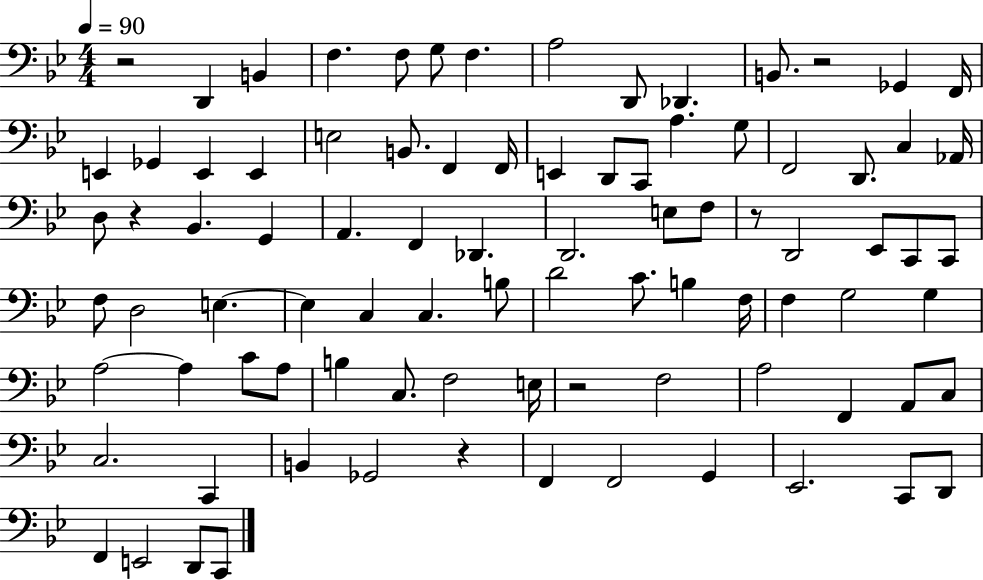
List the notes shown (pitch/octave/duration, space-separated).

R/h D2/q B2/q F3/q. F3/e G3/e F3/q. A3/h D2/e Db2/q. B2/e. R/h Gb2/q F2/s E2/q Gb2/q E2/q E2/q E3/h B2/e. F2/q F2/s E2/q D2/e C2/e A3/q. G3/e F2/h D2/e. C3/q Ab2/s D3/e R/q Bb2/q. G2/q A2/q. F2/q Db2/q. D2/h. E3/e F3/e R/e D2/h Eb2/e C2/e C2/e F3/e D3/h E3/q. E3/q C3/q C3/q. B3/e D4/h C4/e. B3/q F3/s F3/q G3/h G3/q A3/h A3/q C4/e A3/e B3/q C3/e. F3/h E3/s R/h F3/h A3/h F2/q A2/e C3/e C3/h. C2/q B2/q Gb2/h R/q F2/q F2/h G2/q Eb2/h. C2/e D2/e F2/q E2/h D2/e C2/e